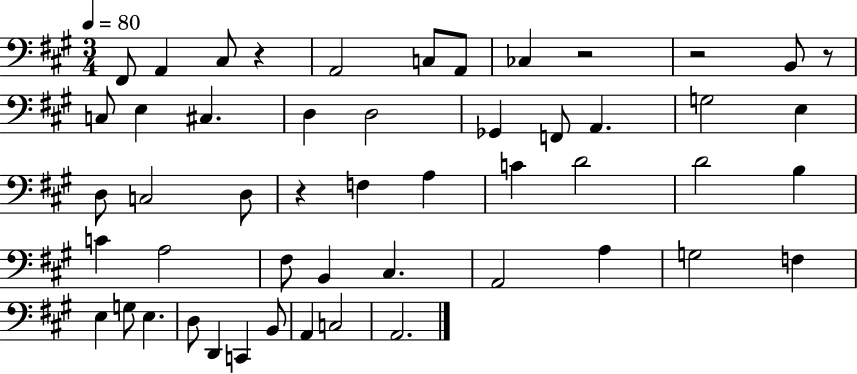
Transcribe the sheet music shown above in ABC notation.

X:1
T:
M:3/4
L:1/8
Q:1/4=80
K:A clef=bass
F,, A,,2 C, z2 | A,,4 =C, A,, | _C,2 z4 | z4 B,, z |
=C, E,2 ^C,3 | D,2 D,4 | _G,,2 =F,, A,,3 | =G,4 E,2 |
D, =C,4 D, | z2 =F,2 A,2 | =C2 D4 | D4 B,2 |
=C2 A,4 | F, B,,2 C,3 | A,,4 A,2 | =G,4 =F,2 |
E,2 =G, E,3 | D, D,,2 =C,,2 B,, | A,,2 =C,4 | A,,6 |]